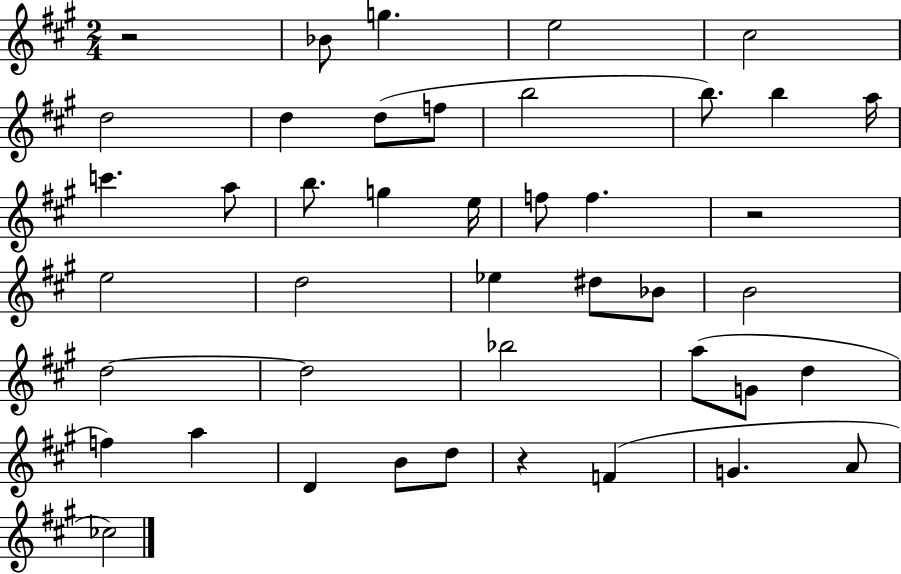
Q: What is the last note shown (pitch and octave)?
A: Cb5